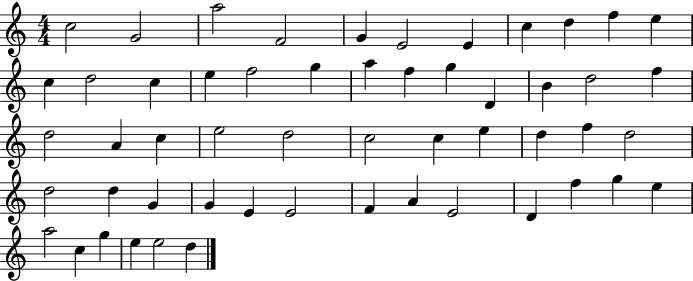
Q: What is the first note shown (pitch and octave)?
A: C5